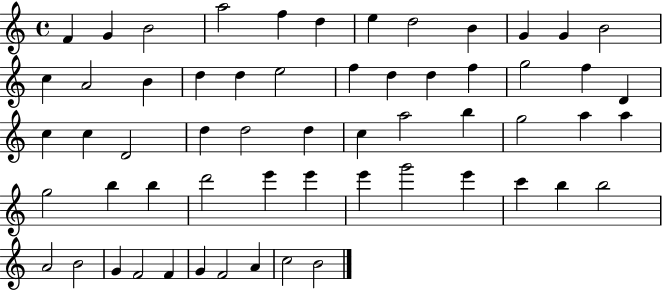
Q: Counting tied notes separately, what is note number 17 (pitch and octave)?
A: D5